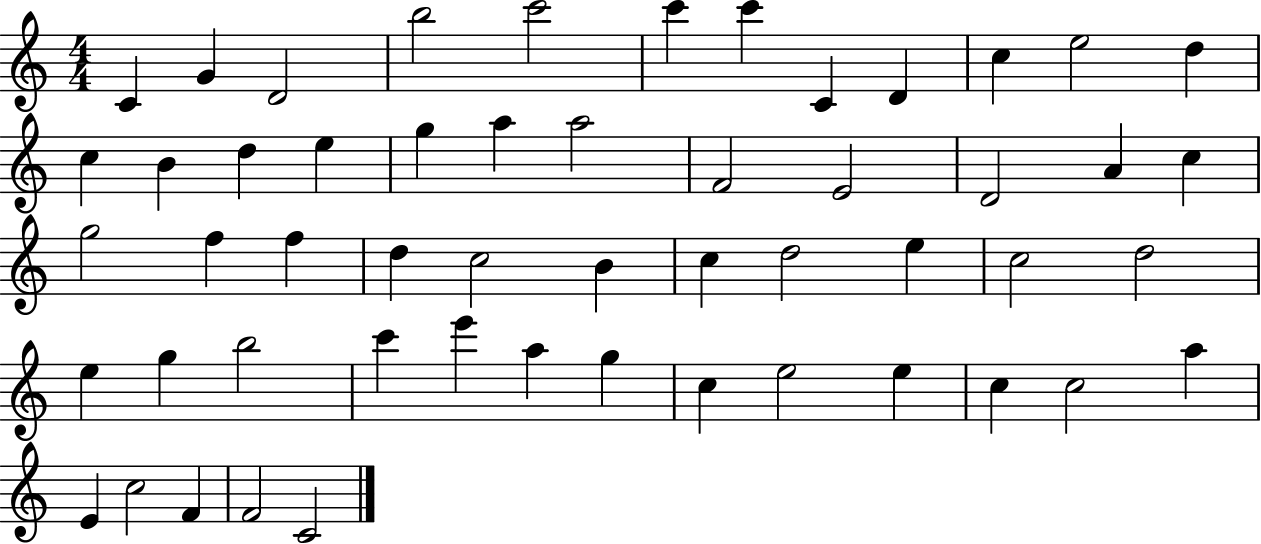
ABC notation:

X:1
T:
M:4/4
L:1/8
K:C
C2 G2 D4 | b4 c'4 | c'2 c'2 C2 D2 | c2 e4 d2 |
c2 B2 d2 e2 | g2 a2 a4 | F4 E4 | D4 A2 c2 |
g4 f2 f2 | d2 c4 B2 | c2 d4 e2 | c4 d4 |
e2 g2 b4 | c'2 e'2 a2 g2 | c2 e4 e2 | c2 c4 a2 |
E2 c4 F2 | F4 C4 |]